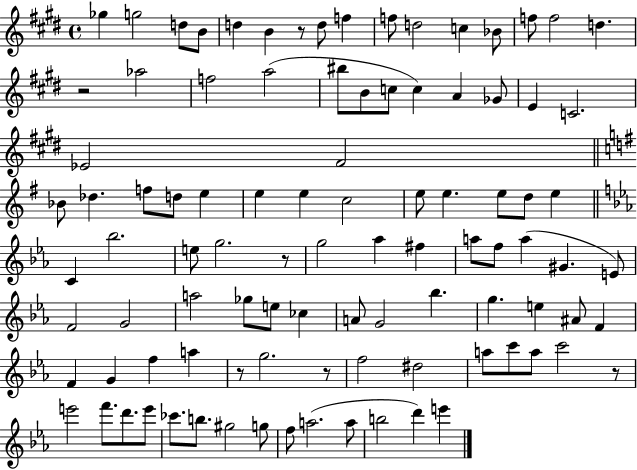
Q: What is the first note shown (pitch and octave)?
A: Gb5